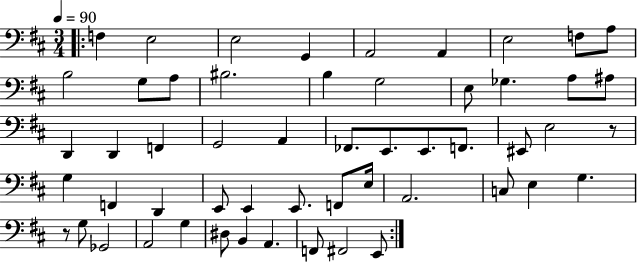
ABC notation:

X:1
T:
M:3/4
L:1/8
Q:1/4=90
K:D clef=bass
|: =F,2 E,4 | E,4 G,,2 | A,,4 A,,2 | E,4 =F, A, |
B,4 G, A, | ^B,6 | B,2 G,4 | E, _G,3 A, ^A, |
D,,2 D,,2 =F,,2 | G,,4 A,,2 | _F,,3/2 E,,3/2 E,,3/2 =F,,3/2 | ^E,, =E,4 z |
G,2 =F,,2 D,,2 | E,, E,,2 E,,3/2 =F,, E,/2 | A,,6 | =C, E,2 G,3 |
z G, _G,,4 | A,,4 G,2 | ^D, B,,2 A,,3 | =F,, ^F,,4 E,, :|